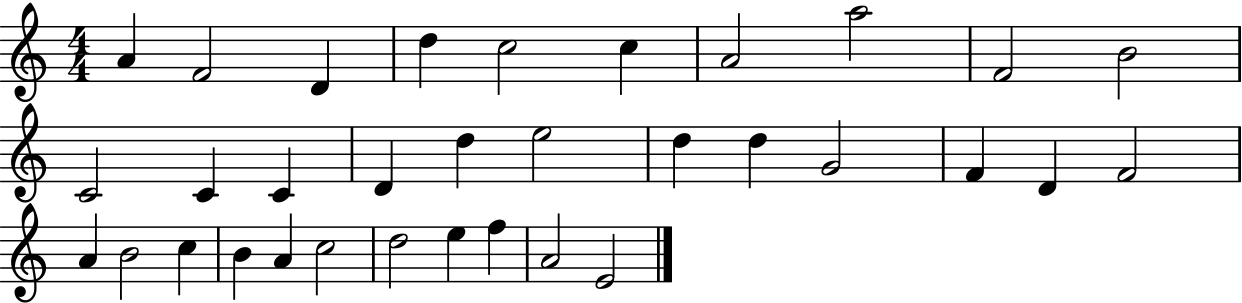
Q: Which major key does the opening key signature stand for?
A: C major